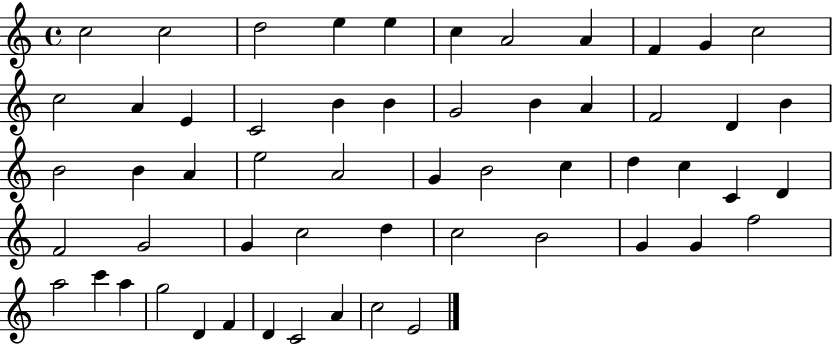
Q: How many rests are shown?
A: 0